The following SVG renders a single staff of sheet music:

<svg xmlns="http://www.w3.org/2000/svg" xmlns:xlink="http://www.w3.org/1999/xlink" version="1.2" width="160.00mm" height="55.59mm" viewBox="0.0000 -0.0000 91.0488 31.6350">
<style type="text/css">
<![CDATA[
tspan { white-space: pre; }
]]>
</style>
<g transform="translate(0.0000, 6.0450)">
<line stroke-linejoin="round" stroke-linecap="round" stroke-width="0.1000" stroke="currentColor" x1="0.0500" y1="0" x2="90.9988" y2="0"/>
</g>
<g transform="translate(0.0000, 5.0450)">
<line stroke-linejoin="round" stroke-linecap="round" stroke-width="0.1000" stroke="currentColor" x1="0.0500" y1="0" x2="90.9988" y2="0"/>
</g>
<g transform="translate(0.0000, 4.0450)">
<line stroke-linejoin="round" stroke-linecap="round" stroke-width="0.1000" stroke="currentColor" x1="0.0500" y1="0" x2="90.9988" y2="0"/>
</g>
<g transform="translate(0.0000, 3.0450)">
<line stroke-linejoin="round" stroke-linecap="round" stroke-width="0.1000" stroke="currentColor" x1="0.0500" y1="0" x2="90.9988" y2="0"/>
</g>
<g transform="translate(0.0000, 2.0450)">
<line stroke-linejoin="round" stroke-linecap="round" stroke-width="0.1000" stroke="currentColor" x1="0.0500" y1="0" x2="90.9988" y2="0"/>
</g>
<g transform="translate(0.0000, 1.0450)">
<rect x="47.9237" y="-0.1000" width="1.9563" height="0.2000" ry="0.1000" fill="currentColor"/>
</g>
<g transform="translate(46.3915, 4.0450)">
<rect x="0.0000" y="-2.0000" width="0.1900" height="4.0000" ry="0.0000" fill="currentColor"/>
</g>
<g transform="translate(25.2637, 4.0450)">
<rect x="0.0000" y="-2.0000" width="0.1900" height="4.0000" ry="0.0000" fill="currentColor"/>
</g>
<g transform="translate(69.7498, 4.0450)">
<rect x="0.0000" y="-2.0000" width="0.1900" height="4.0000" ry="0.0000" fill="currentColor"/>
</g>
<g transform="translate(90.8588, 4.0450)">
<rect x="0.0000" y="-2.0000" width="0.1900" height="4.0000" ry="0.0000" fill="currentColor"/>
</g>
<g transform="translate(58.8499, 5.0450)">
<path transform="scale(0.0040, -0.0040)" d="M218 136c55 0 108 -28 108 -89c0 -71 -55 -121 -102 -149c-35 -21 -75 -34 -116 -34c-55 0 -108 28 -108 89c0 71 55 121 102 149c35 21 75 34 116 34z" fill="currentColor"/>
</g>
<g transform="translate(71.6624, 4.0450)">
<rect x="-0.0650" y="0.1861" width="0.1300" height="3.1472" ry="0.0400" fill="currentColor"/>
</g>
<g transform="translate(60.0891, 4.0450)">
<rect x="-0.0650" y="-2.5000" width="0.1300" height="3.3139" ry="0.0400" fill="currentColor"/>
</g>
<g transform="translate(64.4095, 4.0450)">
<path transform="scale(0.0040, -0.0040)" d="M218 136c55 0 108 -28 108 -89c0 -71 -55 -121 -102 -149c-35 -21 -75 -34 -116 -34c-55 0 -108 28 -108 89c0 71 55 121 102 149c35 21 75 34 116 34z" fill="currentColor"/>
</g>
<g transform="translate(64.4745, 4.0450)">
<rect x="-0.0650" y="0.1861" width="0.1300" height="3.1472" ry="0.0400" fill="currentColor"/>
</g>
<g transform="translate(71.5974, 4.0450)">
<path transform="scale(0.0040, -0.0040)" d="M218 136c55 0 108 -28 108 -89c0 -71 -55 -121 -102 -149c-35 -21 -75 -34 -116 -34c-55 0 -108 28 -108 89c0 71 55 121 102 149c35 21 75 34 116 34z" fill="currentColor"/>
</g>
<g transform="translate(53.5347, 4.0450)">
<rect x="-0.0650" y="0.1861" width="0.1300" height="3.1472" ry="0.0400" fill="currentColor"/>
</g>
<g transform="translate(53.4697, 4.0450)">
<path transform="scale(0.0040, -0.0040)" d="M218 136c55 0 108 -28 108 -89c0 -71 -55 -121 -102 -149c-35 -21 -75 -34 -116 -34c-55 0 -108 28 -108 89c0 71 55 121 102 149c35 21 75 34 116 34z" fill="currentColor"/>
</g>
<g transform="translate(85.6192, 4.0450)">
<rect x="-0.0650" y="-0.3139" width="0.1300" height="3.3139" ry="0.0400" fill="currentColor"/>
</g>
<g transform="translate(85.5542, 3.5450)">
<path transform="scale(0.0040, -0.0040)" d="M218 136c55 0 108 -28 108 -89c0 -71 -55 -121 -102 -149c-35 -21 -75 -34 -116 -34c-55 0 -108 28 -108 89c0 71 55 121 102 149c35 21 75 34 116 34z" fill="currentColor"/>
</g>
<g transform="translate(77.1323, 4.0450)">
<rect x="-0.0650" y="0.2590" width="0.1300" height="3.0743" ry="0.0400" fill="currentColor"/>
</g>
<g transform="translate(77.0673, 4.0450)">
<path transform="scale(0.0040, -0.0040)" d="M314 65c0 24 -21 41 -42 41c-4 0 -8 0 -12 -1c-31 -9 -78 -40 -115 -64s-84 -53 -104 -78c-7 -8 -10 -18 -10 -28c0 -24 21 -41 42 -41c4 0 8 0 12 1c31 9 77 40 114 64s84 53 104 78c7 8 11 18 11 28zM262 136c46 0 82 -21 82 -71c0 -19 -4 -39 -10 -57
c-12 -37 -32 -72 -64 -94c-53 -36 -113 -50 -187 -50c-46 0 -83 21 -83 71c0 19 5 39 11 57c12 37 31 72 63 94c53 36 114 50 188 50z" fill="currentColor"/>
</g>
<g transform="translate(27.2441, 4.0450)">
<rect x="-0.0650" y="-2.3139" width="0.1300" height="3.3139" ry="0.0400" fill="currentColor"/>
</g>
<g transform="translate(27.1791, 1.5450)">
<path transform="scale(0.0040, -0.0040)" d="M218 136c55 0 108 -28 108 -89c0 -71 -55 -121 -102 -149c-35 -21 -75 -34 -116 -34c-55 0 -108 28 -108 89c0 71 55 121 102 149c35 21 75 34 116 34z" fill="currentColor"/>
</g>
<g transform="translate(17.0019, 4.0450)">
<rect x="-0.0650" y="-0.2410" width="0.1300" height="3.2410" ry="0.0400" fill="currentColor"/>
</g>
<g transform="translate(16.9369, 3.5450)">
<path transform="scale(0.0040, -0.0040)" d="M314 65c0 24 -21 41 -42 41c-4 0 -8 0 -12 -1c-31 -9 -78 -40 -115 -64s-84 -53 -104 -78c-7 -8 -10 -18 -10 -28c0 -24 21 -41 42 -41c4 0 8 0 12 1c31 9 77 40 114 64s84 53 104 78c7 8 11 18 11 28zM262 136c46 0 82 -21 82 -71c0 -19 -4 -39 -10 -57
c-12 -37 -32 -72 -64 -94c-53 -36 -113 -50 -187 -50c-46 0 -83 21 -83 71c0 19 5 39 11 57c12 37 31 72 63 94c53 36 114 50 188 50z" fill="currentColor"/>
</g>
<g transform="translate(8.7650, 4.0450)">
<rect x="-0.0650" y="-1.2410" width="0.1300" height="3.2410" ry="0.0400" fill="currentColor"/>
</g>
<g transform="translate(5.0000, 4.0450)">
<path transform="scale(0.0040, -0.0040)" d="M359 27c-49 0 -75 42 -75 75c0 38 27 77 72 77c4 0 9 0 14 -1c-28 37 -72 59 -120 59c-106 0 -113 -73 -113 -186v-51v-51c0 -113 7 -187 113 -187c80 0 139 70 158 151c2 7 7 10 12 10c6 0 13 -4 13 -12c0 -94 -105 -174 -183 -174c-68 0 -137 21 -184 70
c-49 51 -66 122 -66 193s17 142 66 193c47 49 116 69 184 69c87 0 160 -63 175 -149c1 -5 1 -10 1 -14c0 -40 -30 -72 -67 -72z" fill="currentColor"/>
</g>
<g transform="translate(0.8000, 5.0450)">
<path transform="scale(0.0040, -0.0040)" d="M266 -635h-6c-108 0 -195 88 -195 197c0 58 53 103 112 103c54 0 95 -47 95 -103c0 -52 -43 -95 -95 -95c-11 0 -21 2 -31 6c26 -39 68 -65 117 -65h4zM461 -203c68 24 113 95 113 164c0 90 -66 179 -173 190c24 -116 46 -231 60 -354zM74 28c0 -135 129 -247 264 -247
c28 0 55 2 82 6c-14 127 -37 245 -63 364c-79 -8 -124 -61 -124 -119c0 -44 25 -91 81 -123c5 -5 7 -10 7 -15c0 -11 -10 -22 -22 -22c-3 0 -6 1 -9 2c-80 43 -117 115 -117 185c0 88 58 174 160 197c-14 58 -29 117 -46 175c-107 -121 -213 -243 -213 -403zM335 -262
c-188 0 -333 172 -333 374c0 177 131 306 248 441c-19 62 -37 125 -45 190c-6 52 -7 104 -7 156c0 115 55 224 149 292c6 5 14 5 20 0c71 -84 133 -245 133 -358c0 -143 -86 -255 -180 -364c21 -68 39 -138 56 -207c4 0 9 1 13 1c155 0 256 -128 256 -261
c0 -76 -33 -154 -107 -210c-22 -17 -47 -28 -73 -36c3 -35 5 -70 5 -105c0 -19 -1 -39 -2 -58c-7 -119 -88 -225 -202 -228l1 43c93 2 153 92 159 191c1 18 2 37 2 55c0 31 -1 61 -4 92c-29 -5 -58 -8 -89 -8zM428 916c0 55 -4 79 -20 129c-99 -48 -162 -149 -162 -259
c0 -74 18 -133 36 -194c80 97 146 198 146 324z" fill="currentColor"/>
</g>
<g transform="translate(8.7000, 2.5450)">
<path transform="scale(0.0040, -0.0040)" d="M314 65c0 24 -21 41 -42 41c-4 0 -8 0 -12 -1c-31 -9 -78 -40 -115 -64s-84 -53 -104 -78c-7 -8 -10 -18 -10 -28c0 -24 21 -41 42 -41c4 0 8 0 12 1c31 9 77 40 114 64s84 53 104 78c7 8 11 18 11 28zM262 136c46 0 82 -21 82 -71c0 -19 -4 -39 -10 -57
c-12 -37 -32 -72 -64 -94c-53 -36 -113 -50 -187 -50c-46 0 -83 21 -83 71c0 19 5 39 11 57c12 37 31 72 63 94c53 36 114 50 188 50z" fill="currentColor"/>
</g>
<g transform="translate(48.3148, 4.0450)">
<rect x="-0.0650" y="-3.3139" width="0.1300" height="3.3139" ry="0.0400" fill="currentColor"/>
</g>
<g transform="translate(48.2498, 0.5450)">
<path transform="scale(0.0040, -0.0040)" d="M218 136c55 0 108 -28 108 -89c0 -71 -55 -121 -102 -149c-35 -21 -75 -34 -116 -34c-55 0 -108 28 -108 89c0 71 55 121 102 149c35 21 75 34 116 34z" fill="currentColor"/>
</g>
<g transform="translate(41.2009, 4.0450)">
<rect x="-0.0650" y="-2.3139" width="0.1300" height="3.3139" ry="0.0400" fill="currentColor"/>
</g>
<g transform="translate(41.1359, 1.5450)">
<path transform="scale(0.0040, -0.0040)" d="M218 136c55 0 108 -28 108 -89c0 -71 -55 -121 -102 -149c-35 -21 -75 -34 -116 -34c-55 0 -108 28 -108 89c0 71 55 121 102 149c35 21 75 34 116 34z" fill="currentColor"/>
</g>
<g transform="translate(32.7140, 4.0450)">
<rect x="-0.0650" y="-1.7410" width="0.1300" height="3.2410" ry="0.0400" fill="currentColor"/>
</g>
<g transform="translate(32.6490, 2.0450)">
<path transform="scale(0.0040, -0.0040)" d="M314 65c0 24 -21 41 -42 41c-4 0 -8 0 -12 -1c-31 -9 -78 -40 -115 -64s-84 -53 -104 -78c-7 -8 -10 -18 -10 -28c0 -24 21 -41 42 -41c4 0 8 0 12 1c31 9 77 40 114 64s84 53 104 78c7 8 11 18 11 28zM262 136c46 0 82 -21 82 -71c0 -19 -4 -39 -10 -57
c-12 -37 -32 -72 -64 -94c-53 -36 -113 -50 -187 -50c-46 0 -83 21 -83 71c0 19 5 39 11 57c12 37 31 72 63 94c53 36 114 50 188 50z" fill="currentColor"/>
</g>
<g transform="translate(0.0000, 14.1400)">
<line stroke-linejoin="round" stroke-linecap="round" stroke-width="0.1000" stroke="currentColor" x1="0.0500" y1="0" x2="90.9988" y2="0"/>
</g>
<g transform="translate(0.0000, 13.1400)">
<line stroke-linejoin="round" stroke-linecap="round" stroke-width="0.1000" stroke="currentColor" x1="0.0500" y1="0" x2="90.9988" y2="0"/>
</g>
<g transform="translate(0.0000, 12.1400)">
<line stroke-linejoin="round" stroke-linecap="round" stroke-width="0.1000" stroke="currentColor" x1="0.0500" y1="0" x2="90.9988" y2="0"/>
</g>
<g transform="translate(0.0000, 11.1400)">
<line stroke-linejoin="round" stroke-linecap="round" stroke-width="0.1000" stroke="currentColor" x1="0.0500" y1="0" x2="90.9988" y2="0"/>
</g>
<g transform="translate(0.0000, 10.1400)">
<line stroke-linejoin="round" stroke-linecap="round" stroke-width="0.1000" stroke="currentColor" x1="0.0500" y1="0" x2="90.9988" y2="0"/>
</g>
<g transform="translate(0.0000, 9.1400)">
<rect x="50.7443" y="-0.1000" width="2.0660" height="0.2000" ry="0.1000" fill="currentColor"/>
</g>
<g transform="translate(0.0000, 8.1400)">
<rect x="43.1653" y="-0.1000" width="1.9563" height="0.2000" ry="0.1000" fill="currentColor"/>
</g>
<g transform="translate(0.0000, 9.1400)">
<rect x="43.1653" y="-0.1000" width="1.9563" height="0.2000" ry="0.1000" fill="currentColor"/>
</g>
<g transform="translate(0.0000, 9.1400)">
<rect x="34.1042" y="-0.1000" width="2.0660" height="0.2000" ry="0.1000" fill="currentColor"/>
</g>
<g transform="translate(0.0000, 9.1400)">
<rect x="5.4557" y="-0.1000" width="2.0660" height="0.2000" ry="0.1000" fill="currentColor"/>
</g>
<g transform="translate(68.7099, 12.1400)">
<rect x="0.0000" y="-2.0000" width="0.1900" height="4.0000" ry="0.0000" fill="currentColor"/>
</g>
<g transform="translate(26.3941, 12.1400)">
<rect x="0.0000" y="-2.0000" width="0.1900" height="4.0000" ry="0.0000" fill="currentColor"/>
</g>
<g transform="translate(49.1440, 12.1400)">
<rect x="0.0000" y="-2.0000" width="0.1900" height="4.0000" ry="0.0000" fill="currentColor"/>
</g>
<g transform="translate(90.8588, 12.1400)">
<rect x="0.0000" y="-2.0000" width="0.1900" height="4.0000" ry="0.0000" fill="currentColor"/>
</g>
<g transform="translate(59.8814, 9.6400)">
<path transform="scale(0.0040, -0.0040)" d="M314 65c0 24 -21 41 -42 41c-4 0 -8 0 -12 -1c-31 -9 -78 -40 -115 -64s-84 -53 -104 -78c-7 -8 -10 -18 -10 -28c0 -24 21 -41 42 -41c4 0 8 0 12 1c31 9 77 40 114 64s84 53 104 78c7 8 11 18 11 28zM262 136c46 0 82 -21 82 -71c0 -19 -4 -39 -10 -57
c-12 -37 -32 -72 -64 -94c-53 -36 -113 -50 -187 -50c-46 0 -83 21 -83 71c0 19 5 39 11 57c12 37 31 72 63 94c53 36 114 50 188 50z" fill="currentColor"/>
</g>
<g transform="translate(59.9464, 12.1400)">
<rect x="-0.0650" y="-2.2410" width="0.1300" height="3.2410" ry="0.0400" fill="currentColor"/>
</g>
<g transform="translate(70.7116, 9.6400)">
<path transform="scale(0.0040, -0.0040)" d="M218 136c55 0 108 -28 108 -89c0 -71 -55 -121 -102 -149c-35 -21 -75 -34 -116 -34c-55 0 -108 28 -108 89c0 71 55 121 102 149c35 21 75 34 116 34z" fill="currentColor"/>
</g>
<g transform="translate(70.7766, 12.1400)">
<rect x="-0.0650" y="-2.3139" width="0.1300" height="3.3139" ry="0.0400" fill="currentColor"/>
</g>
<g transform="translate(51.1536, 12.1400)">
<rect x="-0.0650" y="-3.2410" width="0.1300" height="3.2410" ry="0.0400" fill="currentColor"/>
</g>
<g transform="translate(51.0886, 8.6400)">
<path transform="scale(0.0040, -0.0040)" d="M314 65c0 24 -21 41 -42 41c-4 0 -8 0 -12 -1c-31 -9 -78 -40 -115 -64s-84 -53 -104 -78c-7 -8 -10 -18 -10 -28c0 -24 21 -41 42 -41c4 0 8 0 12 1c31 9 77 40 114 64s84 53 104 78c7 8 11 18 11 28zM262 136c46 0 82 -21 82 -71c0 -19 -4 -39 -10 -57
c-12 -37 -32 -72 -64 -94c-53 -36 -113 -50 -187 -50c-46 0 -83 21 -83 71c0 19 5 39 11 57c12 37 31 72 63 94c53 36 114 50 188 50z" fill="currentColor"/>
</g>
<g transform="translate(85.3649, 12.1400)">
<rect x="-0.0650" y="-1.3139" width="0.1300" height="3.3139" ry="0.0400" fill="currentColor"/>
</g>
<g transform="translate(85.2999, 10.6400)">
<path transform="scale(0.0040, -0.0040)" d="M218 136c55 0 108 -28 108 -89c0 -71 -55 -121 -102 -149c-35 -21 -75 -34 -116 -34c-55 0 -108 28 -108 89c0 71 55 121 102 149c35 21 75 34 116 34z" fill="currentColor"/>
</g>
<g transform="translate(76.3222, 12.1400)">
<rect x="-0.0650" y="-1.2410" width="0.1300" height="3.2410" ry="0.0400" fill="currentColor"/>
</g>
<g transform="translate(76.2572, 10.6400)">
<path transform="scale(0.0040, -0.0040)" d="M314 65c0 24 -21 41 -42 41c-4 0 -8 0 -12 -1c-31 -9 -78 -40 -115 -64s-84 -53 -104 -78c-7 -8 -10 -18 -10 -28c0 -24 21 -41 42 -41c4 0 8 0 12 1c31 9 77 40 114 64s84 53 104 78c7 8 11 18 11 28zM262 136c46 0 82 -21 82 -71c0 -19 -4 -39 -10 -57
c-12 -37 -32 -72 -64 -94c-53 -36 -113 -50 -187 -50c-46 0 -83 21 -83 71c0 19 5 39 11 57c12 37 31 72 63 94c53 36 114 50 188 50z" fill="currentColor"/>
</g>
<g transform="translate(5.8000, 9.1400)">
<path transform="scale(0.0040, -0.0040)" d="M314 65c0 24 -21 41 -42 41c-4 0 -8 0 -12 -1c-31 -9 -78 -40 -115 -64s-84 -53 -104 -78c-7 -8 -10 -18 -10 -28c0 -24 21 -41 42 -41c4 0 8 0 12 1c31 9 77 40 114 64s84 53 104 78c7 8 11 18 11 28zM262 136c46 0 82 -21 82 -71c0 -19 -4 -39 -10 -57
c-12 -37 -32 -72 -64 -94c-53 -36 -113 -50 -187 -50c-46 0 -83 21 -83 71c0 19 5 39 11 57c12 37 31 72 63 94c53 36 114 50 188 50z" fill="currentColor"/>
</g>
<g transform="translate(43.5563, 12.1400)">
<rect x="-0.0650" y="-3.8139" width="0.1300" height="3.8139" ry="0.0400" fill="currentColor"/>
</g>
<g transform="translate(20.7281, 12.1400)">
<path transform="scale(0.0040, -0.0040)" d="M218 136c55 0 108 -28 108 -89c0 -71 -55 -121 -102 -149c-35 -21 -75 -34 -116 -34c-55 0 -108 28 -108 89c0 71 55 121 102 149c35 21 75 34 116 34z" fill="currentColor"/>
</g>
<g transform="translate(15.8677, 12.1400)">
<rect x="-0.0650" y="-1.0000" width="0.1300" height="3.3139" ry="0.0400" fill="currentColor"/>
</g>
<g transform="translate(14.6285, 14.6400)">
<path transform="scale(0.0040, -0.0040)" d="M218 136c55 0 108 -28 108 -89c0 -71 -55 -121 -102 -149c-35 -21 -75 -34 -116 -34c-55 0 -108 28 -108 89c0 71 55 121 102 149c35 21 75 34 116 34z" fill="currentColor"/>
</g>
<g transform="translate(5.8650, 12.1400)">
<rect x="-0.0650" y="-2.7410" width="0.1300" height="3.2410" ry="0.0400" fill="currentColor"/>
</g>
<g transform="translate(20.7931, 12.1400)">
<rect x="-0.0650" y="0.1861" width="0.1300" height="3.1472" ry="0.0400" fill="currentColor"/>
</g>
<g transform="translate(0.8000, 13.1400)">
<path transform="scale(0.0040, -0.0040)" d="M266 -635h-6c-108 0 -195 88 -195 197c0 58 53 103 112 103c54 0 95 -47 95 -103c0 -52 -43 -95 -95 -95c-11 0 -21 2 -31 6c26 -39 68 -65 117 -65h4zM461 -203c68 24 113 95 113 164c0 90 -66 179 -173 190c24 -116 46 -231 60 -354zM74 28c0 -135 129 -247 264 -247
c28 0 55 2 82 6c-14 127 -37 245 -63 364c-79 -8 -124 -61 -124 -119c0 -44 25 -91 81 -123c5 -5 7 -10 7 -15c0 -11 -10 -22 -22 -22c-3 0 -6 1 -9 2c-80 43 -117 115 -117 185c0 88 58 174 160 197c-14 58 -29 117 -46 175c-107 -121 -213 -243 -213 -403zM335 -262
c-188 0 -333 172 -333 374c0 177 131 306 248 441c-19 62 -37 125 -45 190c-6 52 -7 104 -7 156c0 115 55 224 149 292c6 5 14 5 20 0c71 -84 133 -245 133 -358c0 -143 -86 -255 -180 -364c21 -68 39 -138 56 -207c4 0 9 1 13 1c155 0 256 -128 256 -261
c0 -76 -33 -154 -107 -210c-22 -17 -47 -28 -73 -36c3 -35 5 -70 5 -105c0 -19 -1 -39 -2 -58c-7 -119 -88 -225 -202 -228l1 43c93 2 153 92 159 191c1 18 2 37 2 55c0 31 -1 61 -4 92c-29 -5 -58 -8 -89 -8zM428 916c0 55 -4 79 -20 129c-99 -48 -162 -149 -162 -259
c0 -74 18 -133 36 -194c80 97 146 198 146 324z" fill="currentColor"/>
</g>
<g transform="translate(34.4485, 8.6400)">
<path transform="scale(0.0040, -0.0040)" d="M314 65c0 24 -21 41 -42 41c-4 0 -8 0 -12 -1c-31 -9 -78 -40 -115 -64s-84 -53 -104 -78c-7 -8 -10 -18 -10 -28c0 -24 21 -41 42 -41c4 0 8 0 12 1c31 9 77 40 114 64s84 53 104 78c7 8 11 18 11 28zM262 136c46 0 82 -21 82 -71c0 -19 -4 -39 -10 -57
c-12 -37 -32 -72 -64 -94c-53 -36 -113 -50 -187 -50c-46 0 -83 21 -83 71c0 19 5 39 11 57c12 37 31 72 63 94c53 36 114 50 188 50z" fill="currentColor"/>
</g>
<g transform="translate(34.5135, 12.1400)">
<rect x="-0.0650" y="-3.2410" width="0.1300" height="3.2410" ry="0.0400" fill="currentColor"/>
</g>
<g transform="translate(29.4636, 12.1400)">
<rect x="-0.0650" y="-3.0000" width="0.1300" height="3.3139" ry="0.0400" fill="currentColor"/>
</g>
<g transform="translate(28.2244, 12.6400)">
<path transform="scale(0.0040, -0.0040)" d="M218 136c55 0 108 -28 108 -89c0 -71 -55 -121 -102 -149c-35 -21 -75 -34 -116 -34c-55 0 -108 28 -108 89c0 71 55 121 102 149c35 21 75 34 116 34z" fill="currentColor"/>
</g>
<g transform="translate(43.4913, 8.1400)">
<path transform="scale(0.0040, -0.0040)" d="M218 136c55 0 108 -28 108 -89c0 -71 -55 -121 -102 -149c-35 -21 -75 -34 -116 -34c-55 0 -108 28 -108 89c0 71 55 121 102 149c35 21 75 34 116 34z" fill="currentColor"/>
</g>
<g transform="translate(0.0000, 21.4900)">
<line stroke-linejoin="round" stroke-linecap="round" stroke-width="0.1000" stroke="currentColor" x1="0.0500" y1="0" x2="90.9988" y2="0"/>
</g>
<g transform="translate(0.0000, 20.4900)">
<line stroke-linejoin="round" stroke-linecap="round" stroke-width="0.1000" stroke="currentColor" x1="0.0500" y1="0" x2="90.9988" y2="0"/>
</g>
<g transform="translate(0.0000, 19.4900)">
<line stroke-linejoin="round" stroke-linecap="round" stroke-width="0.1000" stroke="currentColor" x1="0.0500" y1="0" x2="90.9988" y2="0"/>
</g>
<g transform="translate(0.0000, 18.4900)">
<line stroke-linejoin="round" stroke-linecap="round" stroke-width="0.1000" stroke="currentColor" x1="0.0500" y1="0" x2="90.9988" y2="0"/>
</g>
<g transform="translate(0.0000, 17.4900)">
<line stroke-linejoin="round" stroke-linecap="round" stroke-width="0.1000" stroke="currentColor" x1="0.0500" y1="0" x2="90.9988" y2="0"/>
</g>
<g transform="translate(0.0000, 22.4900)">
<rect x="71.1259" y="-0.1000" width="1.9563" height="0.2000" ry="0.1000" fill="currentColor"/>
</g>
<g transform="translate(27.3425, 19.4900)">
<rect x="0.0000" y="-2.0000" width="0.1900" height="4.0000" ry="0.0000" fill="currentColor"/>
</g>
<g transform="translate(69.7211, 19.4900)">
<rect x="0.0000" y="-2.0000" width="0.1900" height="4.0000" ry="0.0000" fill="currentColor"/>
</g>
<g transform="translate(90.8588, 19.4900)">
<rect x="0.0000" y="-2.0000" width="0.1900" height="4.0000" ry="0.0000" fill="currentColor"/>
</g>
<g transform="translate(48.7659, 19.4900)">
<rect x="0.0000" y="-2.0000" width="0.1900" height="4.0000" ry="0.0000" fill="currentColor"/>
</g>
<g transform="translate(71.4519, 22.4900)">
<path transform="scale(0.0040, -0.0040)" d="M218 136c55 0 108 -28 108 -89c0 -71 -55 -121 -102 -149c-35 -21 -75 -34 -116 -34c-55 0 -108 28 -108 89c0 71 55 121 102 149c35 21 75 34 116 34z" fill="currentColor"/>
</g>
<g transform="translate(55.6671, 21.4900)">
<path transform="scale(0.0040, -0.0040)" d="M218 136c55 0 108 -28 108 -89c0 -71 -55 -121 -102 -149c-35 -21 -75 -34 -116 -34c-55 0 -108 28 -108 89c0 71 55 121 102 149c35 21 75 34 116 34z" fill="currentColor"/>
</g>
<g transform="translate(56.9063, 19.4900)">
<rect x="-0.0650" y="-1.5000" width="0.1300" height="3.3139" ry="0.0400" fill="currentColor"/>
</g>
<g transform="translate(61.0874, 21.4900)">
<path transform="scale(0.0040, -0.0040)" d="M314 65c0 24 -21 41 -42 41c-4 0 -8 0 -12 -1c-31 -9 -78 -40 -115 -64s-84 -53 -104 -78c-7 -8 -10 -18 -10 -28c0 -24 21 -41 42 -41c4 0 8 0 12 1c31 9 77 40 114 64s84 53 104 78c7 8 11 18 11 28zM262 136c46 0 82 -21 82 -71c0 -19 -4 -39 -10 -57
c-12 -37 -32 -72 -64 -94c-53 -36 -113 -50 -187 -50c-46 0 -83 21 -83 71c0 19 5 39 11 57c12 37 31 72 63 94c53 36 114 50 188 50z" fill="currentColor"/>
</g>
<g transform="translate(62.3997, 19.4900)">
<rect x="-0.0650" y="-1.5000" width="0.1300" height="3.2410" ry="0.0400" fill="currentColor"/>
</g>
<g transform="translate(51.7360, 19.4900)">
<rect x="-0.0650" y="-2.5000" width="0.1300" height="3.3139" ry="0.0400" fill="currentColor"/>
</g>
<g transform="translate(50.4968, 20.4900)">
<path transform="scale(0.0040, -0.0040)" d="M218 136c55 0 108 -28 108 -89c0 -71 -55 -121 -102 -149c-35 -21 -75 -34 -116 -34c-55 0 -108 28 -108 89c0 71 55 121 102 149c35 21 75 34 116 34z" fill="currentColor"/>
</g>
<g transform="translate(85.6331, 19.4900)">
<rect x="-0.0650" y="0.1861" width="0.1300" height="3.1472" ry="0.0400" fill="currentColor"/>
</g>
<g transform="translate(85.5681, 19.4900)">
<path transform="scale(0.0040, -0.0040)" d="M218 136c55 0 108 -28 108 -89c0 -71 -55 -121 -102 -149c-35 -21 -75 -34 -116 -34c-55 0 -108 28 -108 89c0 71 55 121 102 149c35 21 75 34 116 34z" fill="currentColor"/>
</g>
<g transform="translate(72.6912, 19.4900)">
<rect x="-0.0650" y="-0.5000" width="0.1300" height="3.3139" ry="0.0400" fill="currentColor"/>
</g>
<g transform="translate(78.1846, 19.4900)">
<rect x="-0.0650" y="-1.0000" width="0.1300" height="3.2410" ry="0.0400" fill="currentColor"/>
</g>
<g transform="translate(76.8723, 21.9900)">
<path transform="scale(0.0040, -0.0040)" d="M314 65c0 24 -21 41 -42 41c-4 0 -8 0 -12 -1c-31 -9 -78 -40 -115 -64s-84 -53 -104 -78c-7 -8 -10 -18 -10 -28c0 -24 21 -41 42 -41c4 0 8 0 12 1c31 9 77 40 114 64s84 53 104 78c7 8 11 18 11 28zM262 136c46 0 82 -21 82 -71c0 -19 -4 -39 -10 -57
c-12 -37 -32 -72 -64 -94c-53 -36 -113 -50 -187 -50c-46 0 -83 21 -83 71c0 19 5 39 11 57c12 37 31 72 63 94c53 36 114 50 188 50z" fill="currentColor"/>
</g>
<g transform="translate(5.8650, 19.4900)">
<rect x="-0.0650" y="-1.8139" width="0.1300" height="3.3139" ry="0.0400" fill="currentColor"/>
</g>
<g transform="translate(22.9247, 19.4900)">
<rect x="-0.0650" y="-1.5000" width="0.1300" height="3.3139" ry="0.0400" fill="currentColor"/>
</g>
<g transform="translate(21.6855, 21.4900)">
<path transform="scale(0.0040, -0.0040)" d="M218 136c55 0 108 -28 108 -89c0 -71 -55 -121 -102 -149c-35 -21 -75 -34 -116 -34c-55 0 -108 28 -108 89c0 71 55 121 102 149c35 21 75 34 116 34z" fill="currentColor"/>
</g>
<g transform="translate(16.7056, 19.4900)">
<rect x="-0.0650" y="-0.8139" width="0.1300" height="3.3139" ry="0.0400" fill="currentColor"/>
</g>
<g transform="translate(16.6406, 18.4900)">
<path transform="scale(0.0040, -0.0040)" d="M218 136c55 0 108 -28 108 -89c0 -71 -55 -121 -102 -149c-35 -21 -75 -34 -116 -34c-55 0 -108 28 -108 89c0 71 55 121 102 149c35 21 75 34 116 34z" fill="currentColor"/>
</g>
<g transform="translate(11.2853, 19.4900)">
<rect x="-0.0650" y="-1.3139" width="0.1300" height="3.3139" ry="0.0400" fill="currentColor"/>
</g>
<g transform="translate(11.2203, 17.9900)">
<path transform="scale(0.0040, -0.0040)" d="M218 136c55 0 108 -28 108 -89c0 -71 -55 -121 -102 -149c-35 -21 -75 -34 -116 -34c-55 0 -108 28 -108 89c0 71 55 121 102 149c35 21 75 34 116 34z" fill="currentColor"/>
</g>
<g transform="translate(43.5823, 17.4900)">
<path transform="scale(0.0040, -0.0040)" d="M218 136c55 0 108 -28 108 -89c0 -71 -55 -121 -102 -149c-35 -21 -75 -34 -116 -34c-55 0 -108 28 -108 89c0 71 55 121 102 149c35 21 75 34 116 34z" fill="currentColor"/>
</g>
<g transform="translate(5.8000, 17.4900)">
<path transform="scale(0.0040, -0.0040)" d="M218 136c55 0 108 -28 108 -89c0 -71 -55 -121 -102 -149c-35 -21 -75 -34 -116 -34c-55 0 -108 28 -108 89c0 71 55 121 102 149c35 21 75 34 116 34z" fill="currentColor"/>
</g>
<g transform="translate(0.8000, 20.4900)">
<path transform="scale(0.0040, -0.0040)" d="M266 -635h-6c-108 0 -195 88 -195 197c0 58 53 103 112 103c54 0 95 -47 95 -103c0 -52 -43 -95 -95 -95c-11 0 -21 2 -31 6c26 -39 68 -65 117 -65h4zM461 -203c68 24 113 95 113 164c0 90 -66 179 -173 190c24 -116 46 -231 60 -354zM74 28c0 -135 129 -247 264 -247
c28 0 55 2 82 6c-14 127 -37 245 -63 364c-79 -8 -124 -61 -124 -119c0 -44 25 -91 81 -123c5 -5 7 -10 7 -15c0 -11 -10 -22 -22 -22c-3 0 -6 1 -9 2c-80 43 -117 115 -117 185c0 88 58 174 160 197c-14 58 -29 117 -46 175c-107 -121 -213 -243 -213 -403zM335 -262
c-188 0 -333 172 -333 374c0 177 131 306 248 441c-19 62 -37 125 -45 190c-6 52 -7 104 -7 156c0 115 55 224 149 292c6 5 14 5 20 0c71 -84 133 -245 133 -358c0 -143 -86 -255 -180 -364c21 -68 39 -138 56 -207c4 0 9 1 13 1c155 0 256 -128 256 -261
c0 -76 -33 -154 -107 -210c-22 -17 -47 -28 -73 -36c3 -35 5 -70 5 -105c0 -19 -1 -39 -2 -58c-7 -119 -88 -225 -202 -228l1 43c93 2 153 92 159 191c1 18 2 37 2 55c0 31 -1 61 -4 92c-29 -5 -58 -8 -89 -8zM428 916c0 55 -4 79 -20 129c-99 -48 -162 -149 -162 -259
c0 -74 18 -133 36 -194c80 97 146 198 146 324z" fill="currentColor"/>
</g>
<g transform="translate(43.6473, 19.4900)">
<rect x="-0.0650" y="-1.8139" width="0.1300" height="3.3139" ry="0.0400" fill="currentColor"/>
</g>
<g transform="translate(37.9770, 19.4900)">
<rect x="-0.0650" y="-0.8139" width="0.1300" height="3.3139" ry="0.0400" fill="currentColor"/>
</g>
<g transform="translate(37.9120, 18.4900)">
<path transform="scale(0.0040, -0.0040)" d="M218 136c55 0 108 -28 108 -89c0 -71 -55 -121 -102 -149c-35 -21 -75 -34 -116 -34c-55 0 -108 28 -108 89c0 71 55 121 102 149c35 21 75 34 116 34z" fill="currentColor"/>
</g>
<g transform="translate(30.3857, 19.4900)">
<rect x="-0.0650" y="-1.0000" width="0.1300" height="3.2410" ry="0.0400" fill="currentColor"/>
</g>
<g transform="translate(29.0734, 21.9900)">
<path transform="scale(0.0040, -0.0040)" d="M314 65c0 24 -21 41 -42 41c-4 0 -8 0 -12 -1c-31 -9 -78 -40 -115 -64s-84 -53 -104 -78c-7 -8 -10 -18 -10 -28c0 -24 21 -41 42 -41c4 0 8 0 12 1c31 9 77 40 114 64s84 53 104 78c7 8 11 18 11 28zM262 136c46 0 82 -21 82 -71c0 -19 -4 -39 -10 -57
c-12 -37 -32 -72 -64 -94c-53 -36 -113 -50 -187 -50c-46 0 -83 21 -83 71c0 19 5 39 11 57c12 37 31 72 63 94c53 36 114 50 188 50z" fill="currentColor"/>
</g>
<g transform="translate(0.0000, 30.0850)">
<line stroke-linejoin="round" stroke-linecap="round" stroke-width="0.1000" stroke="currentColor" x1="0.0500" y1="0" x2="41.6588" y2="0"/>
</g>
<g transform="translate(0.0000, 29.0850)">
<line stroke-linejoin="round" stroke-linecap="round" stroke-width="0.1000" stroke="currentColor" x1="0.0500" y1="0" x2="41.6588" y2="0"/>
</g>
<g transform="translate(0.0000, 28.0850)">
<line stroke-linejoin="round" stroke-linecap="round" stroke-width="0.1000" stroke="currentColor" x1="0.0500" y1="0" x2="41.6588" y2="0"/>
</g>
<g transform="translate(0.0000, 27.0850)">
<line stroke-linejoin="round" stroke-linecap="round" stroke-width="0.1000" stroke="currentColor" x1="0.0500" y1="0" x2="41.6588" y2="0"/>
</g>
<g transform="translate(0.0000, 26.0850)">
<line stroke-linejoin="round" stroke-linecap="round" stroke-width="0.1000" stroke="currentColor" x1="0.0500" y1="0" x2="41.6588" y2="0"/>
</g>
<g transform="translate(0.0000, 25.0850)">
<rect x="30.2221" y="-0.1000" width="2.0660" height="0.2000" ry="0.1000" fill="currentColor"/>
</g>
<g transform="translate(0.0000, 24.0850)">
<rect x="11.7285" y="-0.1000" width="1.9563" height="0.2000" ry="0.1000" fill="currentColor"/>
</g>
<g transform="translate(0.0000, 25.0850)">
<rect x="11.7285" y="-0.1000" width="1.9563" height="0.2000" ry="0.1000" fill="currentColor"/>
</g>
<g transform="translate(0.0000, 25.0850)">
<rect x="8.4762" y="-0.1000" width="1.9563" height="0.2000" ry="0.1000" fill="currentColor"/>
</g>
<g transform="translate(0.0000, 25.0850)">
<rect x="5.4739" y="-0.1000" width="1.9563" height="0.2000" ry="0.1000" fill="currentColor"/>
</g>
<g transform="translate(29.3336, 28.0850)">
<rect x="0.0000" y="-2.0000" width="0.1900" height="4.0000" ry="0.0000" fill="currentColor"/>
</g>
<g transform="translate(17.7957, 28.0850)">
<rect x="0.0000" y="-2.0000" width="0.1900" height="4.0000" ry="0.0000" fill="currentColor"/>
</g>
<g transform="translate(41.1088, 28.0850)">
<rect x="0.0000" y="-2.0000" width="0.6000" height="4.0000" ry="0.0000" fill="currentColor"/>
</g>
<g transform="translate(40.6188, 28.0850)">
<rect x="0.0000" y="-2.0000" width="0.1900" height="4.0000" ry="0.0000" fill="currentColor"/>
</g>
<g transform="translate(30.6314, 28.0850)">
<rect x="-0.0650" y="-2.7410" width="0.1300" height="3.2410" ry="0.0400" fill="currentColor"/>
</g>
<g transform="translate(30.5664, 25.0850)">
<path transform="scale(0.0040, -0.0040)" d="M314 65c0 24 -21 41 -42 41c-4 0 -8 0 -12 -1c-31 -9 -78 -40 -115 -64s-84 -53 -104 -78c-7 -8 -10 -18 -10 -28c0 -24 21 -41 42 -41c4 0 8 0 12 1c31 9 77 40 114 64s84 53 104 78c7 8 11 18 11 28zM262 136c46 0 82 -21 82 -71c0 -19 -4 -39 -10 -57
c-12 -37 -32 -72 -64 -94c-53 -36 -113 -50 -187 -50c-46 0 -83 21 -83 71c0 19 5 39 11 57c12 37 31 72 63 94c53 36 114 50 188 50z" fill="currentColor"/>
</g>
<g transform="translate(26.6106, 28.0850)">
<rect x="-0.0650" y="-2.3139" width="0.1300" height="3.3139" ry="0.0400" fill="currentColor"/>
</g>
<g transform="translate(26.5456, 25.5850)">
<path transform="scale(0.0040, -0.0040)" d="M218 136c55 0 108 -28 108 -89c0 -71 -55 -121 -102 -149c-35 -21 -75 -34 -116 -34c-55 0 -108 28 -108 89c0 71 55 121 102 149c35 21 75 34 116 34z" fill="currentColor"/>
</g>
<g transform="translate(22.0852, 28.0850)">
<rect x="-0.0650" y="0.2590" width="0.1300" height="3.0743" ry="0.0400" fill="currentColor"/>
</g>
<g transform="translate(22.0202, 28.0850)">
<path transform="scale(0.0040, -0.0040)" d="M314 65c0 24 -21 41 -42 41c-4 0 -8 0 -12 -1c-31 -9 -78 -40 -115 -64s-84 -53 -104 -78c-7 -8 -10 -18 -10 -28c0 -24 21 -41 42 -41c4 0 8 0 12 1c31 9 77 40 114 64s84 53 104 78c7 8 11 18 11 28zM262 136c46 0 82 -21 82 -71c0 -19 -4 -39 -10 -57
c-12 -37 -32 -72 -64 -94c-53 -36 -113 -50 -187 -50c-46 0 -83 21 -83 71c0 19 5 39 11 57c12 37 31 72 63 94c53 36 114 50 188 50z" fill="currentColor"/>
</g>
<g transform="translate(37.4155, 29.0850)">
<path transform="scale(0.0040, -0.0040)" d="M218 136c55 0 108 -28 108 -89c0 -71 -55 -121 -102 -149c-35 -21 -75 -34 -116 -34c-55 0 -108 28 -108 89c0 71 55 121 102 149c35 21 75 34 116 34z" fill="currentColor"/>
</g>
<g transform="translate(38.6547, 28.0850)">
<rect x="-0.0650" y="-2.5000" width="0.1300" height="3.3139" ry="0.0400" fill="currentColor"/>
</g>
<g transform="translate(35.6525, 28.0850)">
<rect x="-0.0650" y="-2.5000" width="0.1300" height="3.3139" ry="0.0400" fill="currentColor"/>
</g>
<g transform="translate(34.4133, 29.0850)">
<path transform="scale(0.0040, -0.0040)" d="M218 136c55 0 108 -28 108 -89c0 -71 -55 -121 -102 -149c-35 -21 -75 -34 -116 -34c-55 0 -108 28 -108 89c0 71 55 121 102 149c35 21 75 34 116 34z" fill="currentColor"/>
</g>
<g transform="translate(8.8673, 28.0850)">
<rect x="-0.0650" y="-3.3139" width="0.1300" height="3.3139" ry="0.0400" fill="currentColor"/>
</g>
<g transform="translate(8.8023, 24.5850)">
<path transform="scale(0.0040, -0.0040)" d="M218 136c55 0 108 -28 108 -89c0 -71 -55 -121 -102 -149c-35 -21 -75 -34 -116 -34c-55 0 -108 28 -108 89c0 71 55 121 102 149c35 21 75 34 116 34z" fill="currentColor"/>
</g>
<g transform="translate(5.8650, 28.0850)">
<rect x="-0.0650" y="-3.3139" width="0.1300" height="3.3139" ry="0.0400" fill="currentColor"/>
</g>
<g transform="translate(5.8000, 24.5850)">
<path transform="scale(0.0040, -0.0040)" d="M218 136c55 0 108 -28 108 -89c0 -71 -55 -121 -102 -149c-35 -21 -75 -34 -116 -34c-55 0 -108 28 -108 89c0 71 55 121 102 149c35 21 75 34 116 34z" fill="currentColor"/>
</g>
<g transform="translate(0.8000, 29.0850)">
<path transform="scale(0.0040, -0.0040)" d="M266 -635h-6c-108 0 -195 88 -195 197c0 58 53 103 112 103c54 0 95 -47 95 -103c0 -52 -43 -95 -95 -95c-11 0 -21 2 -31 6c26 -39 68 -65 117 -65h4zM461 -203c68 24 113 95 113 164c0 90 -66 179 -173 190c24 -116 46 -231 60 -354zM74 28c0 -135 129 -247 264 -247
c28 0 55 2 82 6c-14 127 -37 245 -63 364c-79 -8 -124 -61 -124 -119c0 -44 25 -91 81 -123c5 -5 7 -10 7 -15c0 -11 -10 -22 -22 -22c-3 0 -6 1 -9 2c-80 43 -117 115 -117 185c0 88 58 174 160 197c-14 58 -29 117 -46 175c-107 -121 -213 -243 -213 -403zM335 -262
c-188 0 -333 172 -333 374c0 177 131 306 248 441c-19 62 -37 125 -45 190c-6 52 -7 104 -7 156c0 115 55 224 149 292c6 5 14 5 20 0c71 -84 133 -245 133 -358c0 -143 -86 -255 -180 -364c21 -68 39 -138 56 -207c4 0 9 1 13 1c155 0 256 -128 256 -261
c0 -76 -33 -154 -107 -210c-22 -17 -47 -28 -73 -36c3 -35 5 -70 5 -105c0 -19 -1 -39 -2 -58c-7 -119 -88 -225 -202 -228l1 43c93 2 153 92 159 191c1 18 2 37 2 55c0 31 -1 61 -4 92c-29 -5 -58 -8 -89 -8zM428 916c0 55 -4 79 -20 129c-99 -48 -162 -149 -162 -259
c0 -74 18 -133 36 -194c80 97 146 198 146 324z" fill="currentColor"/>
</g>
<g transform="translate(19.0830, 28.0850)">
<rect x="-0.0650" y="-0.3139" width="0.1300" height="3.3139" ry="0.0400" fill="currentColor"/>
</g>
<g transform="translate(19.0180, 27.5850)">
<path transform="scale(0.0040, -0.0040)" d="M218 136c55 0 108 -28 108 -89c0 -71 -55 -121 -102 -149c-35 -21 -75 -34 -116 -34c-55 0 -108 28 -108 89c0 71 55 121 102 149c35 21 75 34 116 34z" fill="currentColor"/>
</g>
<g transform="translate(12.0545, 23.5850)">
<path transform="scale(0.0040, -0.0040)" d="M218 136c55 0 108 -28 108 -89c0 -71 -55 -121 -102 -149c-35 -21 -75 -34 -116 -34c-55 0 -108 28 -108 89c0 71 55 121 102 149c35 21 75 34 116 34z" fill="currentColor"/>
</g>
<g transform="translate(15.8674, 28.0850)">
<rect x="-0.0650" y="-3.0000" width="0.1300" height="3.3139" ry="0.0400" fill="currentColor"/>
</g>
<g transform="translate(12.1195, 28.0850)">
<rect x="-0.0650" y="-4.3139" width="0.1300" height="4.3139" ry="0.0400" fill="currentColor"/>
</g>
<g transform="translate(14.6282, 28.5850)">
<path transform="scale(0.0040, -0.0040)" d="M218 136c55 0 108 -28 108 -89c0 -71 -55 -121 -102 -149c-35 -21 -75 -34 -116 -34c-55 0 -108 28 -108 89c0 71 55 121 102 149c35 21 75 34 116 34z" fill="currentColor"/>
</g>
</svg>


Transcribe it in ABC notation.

X:1
T:
M:C
L:1/8
K:C
e4 c4 | g2 f4 g2 | b2 B2 G2 B2 | B2 B4 c2 |
a4 D2 B2 | A2 b4 c'2 | b4 g4 | g2 e4 e2 |
f2 e2 d2 E2 | D4 d2 f2 | G2 E2 E4 | C2 D4 B2 |
b2 b2 d'2 A2 | c2 B4 g2 | a4 G2 G2 |]